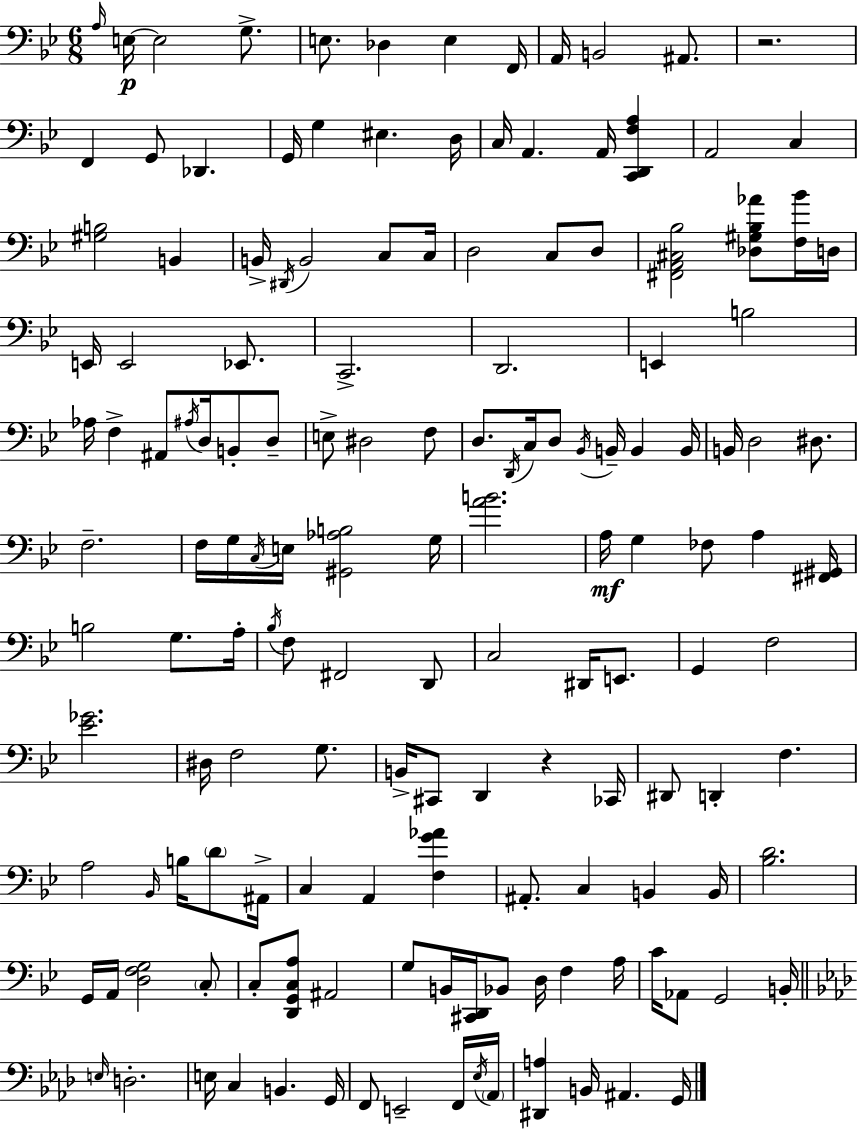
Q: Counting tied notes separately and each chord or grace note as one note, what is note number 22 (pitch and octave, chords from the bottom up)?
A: [C2,D2,F3,A3]